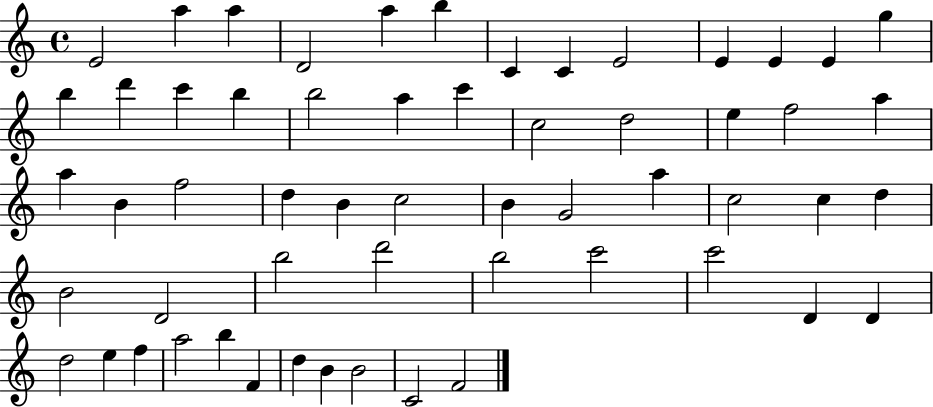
E4/h A5/q A5/q D4/h A5/q B5/q C4/q C4/q E4/h E4/q E4/q E4/q G5/q B5/q D6/q C6/q B5/q B5/h A5/q C6/q C5/h D5/h E5/q F5/h A5/q A5/q B4/q F5/h D5/q B4/q C5/h B4/q G4/h A5/q C5/h C5/q D5/q B4/h D4/h B5/h D6/h B5/h C6/h C6/h D4/q D4/q D5/h E5/q F5/q A5/h B5/q F4/q D5/q B4/q B4/h C4/h F4/h